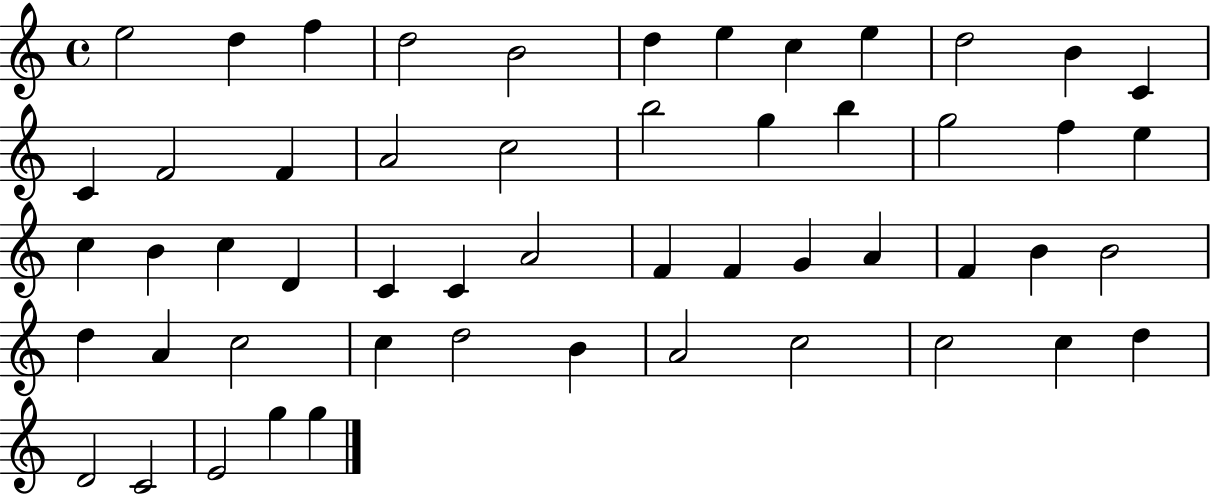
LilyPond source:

{
  \clef treble
  \time 4/4
  \defaultTimeSignature
  \key c \major
  e''2 d''4 f''4 | d''2 b'2 | d''4 e''4 c''4 e''4 | d''2 b'4 c'4 | \break c'4 f'2 f'4 | a'2 c''2 | b''2 g''4 b''4 | g''2 f''4 e''4 | \break c''4 b'4 c''4 d'4 | c'4 c'4 a'2 | f'4 f'4 g'4 a'4 | f'4 b'4 b'2 | \break d''4 a'4 c''2 | c''4 d''2 b'4 | a'2 c''2 | c''2 c''4 d''4 | \break d'2 c'2 | e'2 g''4 g''4 | \bar "|."
}